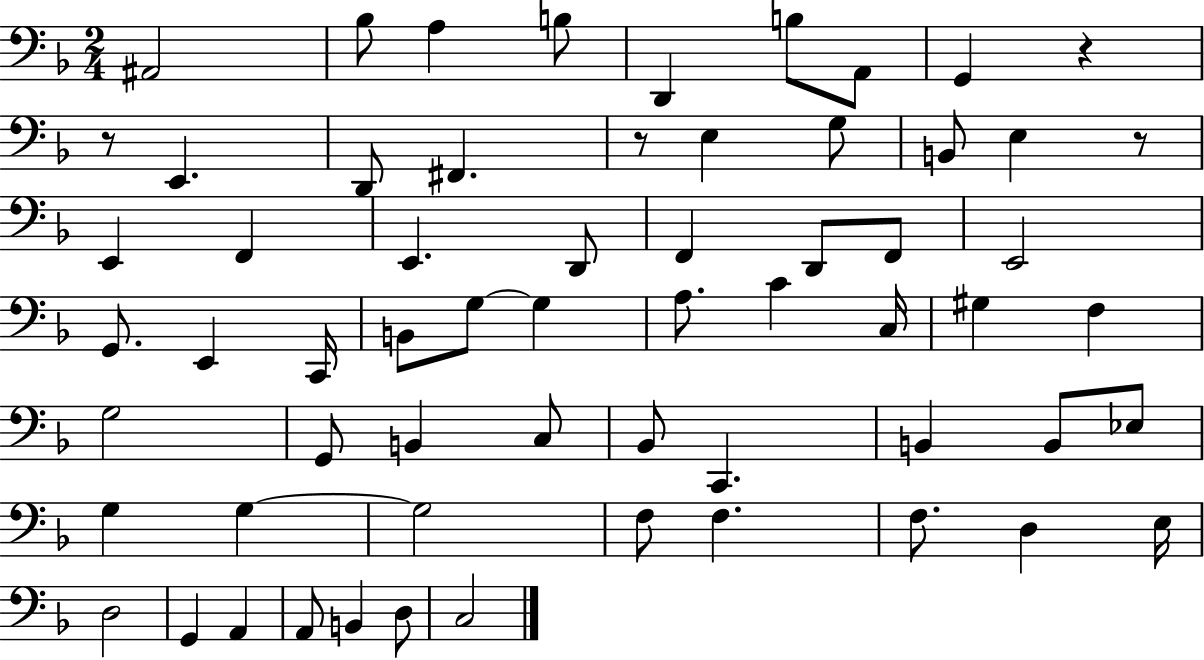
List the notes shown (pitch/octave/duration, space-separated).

A#2/h Bb3/e A3/q B3/e D2/q B3/e A2/e G2/q R/q R/e E2/q. D2/e F#2/q. R/e E3/q G3/e B2/e E3/q R/e E2/q F2/q E2/q. D2/e F2/q D2/e F2/e E2/h G2/e. E2/q C2/s B2/e G3/e G3/q A3/e. C4/q C3/s G#3/q F3/q G3/h G2/e B2/q C3/e Bb2/e C2/q. B2/q B2/e Eb3/e G3/q G3/q G3/h F3/e F3/q. F3/e. D3/q E3/s D3/h G2/q A2/q A2/e B2/q D3/e C3/h